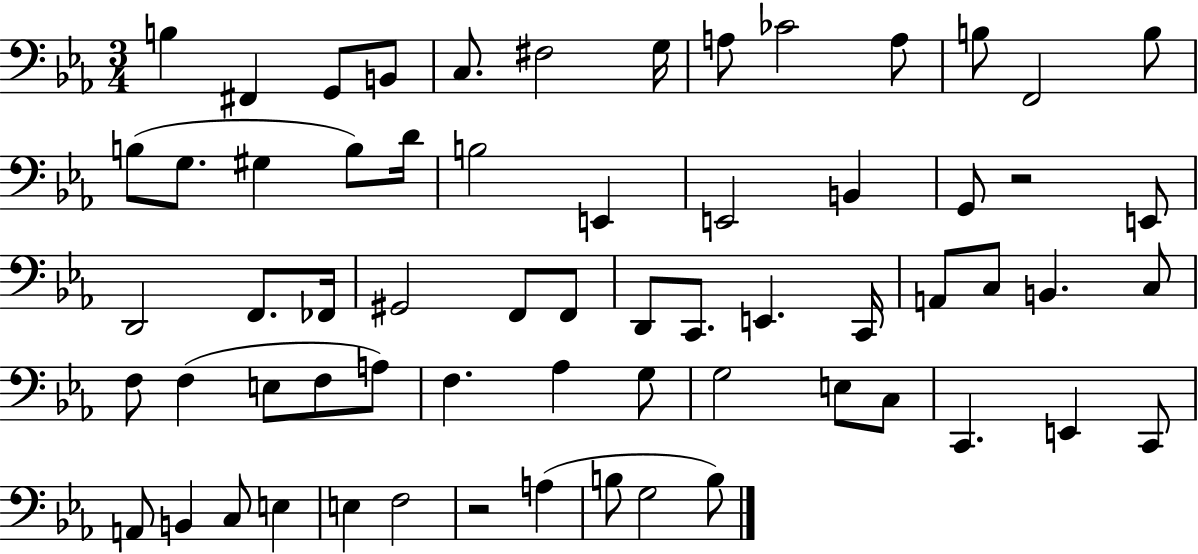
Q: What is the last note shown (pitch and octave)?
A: B3